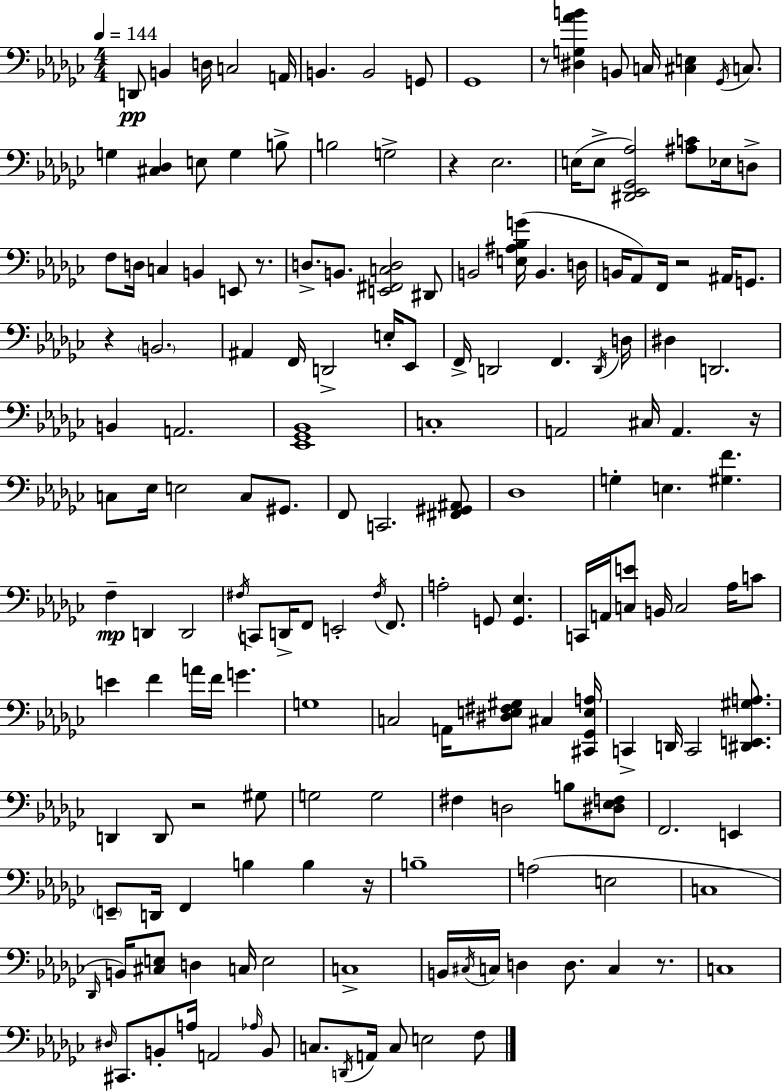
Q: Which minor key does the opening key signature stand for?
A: Eb minor